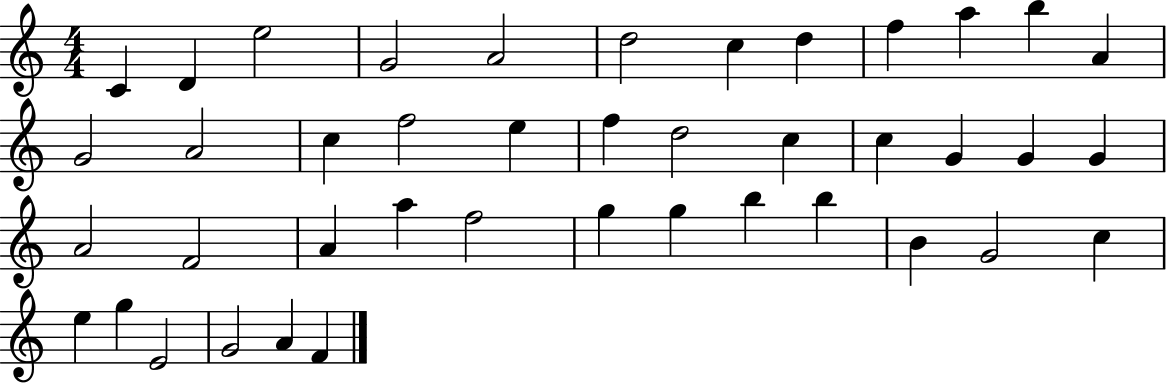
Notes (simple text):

C4/q D4/q E5/h G4/h A4/h D5/h C5/q D5/q F5/q A5/q B5/q A4/q G4/h A4/h C5/q F5/h E5/q F5/q D5/h C5/q C5/q G4/q G4/q G4/q A4/h F4/h A4/q A5/q F5/h G5/q G5/q B5/q B5/q B4/q G4/h C5/q E5/q G5/q E4/h G4/h A4/q F4/q